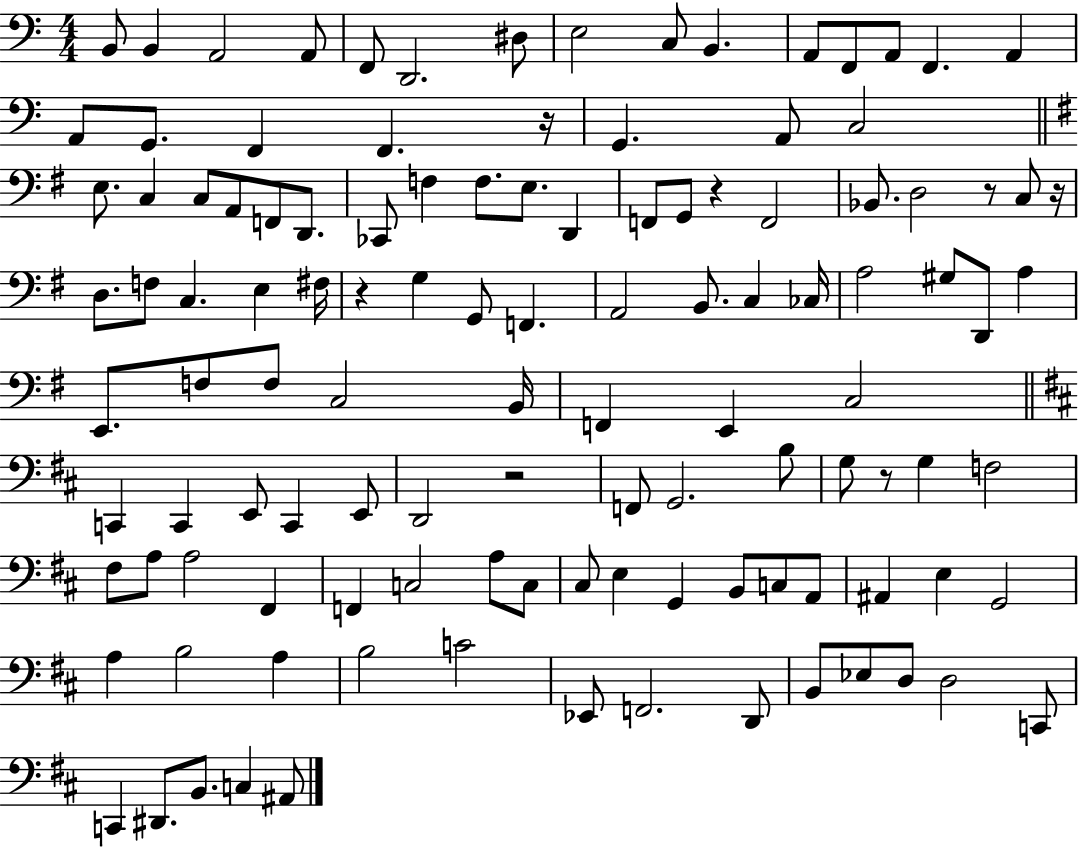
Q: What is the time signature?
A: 4/4